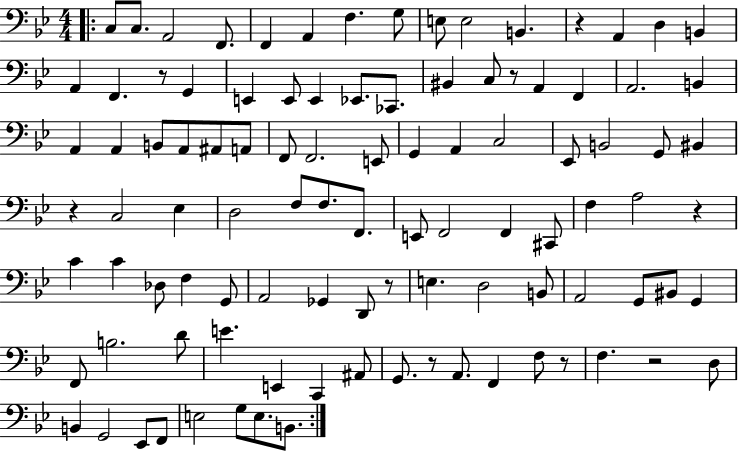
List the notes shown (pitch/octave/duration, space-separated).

C3/e C3/e. A2/h F2/e. F2/q A2/q F3/q. G3/e E3/e E3/h B2/q. R/q A2/q D3/q B2/q A2/q F2/q. R/e G2/q E2/q E2/e E2/q Eb2/e. Cb2/e. B#2/q C3/e R/e A2/q F2/q A2/h. B2/q A2/q A2/q B2/e A2/e A#2/e A2/e F2/e F2/h. E2/e G2/q A2/q C3/h Eb2/e B2/h G2/e B#2/q R/q C3/h Eb3/q D3/h F3/e F3/e. F2/e. E2/e F2/h F2/q C#2/e F3/q A3/h R/q C4/q C4/q Db3/e F3/q G2/e A2/h Gb2/q D2/e R/e E3/q. D3/h B2/e A2/h G2/e B#2/e G2/q F2/e B3/h. D4/e E4/q. E2/q C2/q A#2/e G2/e. R/e A2/e. F2/q F3/e R/e F3/q. R/h D3/e B2/q G2/h Eb2/e F2/e E3/h G3/e E3/e. B2/e.